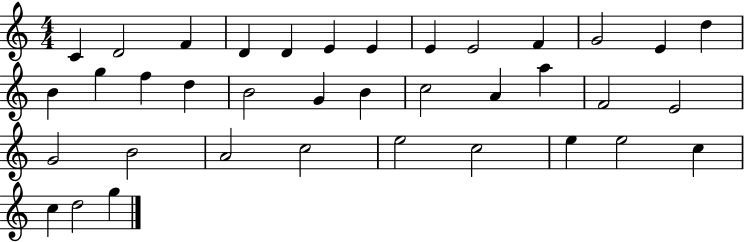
{
  \clef treble
  \numericTimeSignature
  \time 4/4
  \key c \major
  c'4 d'2 f'4 | d'4 d'4 e'4 e'4 | e'4 e'2 f'4 | g'2 e'4 d''4 | \break b'4 g''4 f''4 d''4 | b'2 g'4 b'4 | c''2 a'4 a''4 | f'2 e'2 | \break g'2 b'2 | a'2 c''2 | e''2 c''2 | e''4 e''2 c''4 | \break c''4 d''2 g''4 | \bar "|."
}